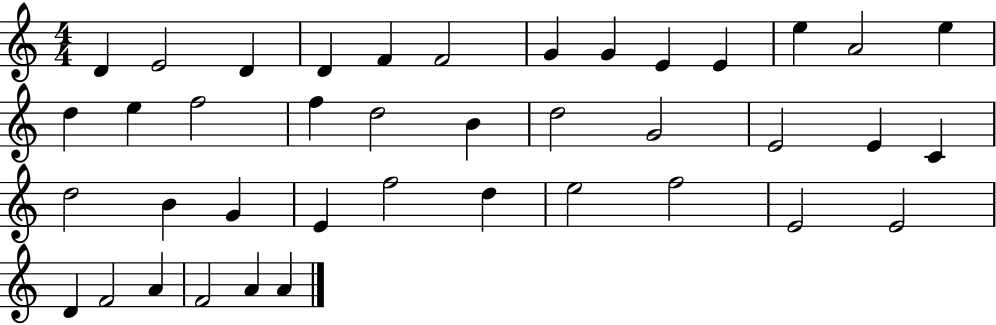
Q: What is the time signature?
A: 4/4